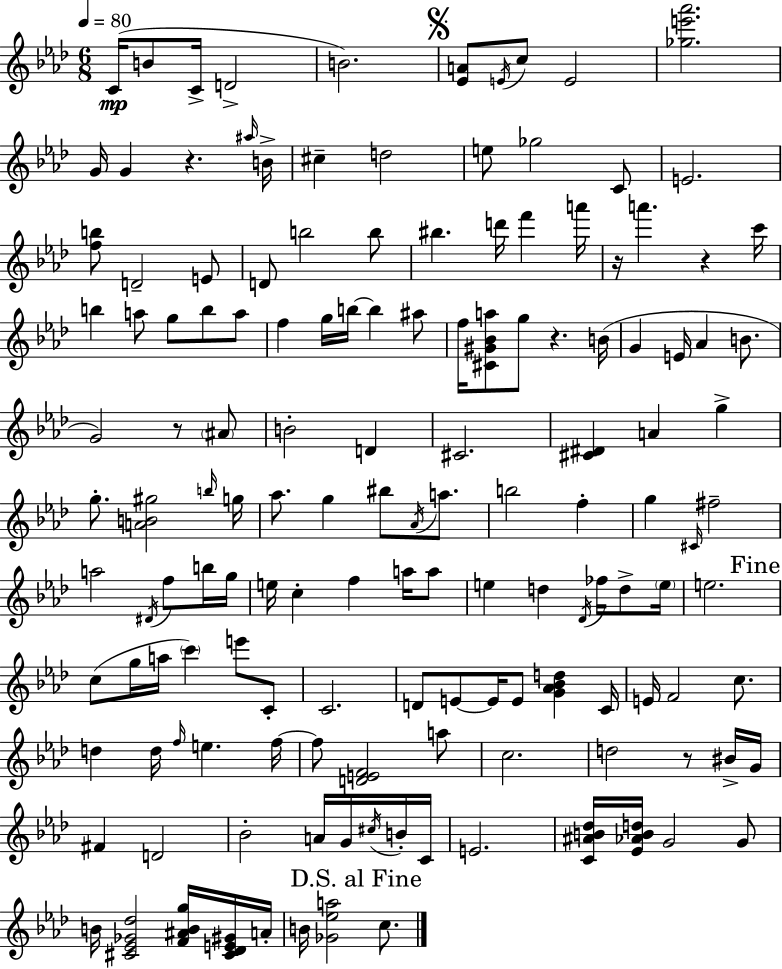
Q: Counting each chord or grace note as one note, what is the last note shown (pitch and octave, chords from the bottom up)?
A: C5